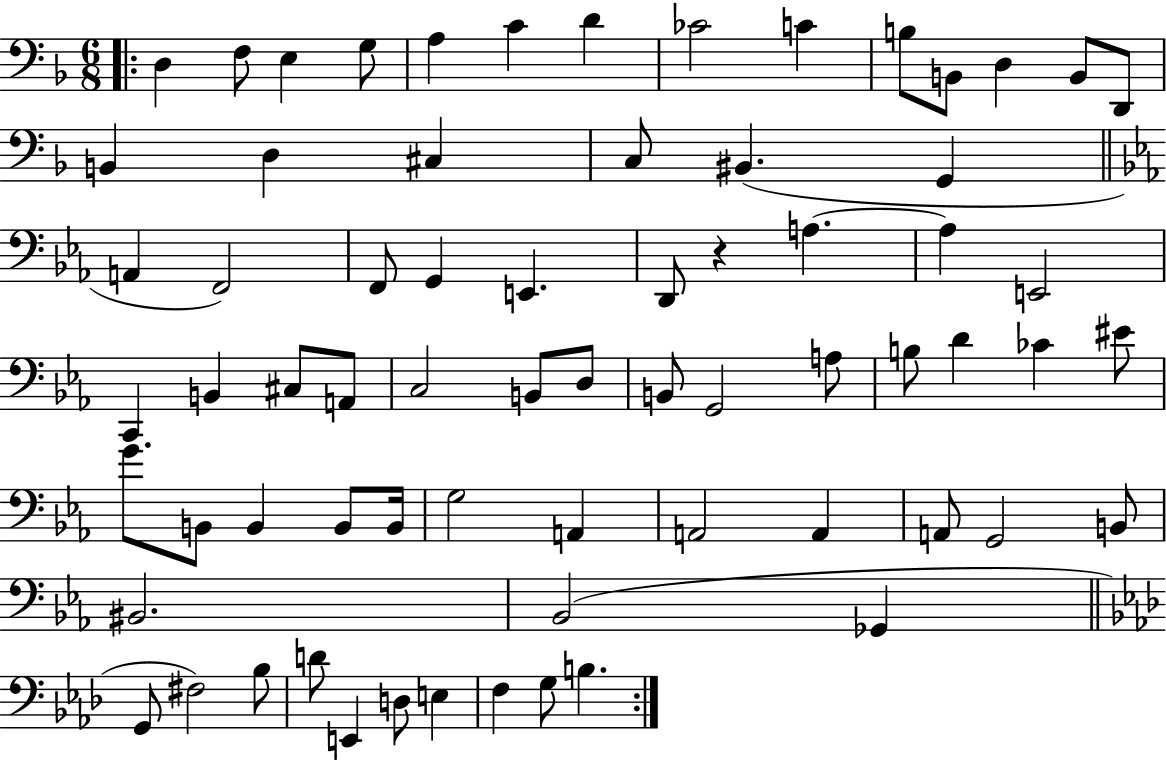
{
  \clef bass
  \numericTimeSignature
  \time 6/8
  \key f \major
  \repeat volta 2 { \bar ".|:" d4 f8 e4 g8 | a4 c'4 d'4 | ces'2 c'4 | b8 b,8 d4 b,8 d,8 | \break b,4 d4 cis4 | c8 bis,4.( g,4 | \bar "||" \break \key c \minor a,4 f,2) | f,8 g,4 e,4. | d,8 r4 a4.~ | a4 e,2 | \break c,4 b,4 cis8 a,8 | c2 b,8 d8 | b,8 g,2 a8 | b8 d'4 ces'4 eis'8 | \break g'8. b,8 b,4 b,8 b,16 | g2 a,4 | a,2 a,4 | a,8 g,2 b,8 | \break bis,2. | bes,2( ges,4 | \bar "||" \break \key aes \major g,8 fis2) bes8 | d'8 e,4 d8 e4 | f4 g8 b4. | }
}